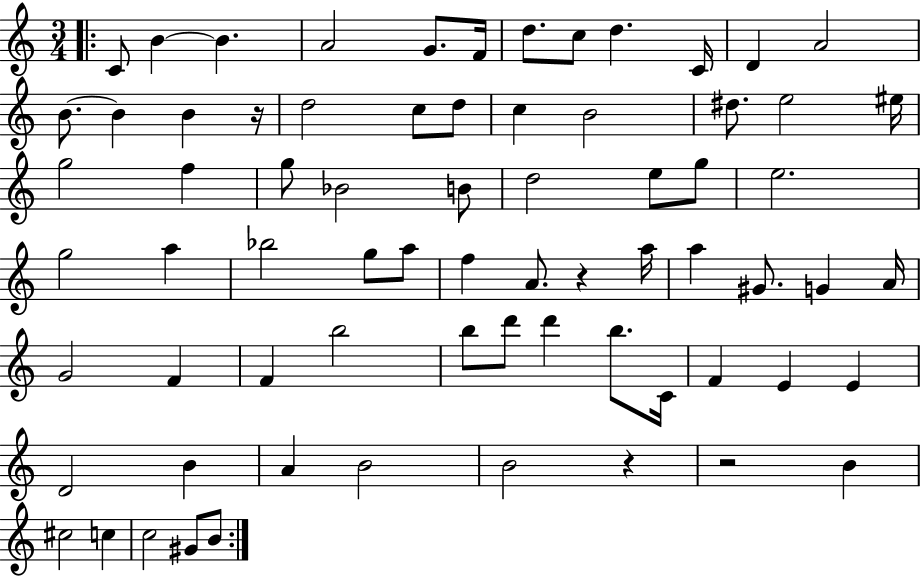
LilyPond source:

{
  \clef treble
  \numericTimeSignature
  \time 3/4
  \key c \major
  \repeat volta 2 { \bar ".|:" c'8 b'4~ b'4. | a'2 g'8. f'16 | d''8. c''8 d''4. c'16 | d'4 a'2 | \break b'8.~ b'4 b'4 r16 | d''2 c''8 d''8 | c''4 b'2 | dis''8. e''2 eis''16 | \break g''2 f''4 | g''8 bes'2 b'8 | d''2 e''8 g''8 | e''2. | \break g''2 a''4 | bes''2 g''8 a''8 | f''4 a'8. r4 a''16 | a''4 gis'8. g'4 a'16 | \break g'2 f'4 | f'4 b''2 | b''8 d'''8 d'''4 b''8. c'16 | f'4 e'4 e'4 | \break d'2 b'4 | a'4 b'2 | b'2 r4 | r2 b'4 | \break cis''2 c''4 | c''2 gis'8 b'8 | }
}